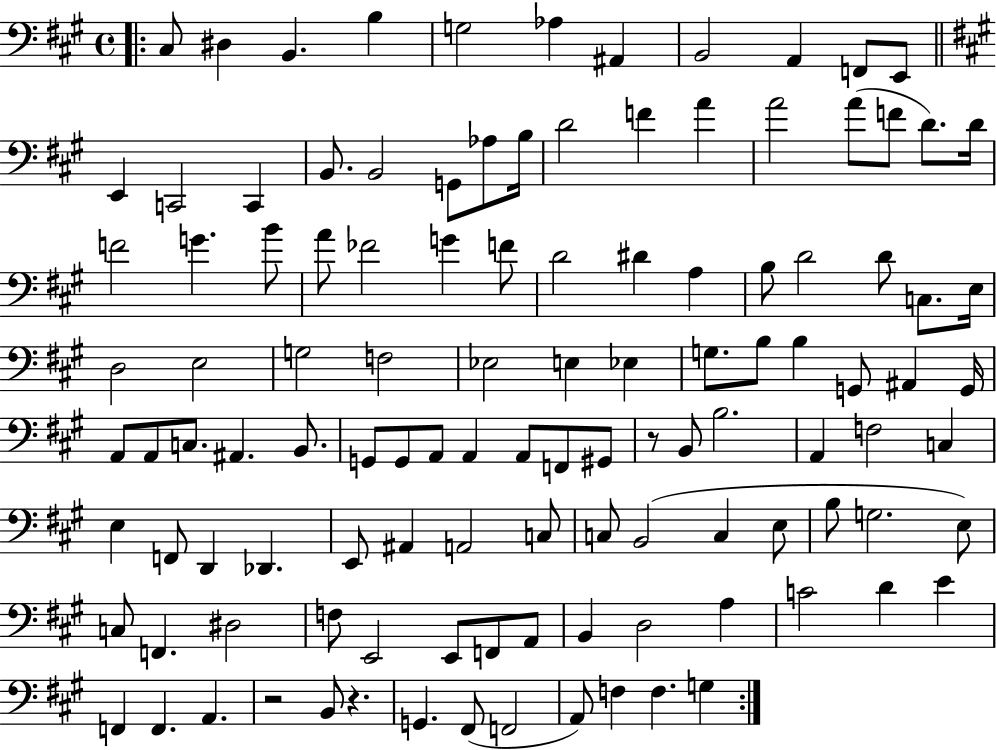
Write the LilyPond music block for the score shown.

{
  \clef bass
  \time 4/4
  \defaultTimeSignature
  \key a \major
  \repeat volta 2 { \bar ".|:" cis8 dis4 b,4. b4 | g2 aes4 ais,4 | b,2 a,4 f,8 e,8 | \bar "||" \break \key a \major e,4 c,2 c,4 | b,8. b,2 g,8 aes8 b16 | d'2 f'4 a'4 | a'2 a'8( f'8 d'8.) d'16 | \break f'2 g'4. b'8 | a'8 fes'2 g'4 f'8 | d'2 dis'4 a4 | b8 d'2 d'8 c8. e16 | \break d2 e2 | g2 f2 | ees2 e4 ees4 | g8. b8 b4 g,8 ais,4 g,16 | \break a,8 a,8 c8. ais,4. b,8. | g,8 g,8 a,8 a,4 a,8 f,8 gis,8 | r8 b,8 b2. | a,4 f2 c4 | \break e4 f,8 d,4 des,4. | e,8 ais,4 a,2 c8 | c8 b,2( c4 e8 | b8 g2. e8) | \break c8 f,4. dis2 | f8 e,2 e,8 f,8 a,8 | b,4 d2 a4 | c'2 d'4 e'4 | \break f,4 f,4. a,4. | r2 b,8 r4. | g,4. fis,8( f,2 | a,8) f4 f4. g4 | \break }
}